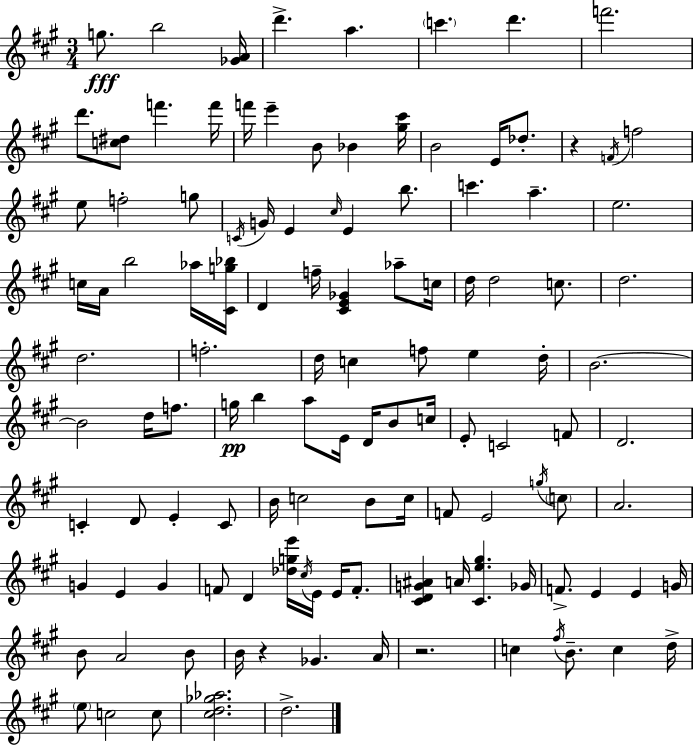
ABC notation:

X:1
T:
M:3/4
L:1/8
K:A
!fff!=g3/2 b4 [_GA]/2 | !accent!d'3 a3 | =c'3 d'3 | =f'6 |
d'3/2 [=c^d] =f'3 =f'/2 | =f'/2 !tenuto!e'2 B _B2 [gc']/2 | B4 E/2 ._d3/2 | z2 {/=F/2} =f4 |
e .=f4 =g | {/=C/2} =G/2 E2 {^c/2} E2 b3/2 | =c'3 !tenuto!a3 | e6 |
=c/2 A/2 b4 _a/2 [^C=g_b]/2 | D2 !tenuto!=f/2 [CE_G]2 !tenuto!_a =c/2 | d/2 d4 =c3/2 | d6 |
d6 | .=f6 | d/2 =c2 =f e2 .d/2 | B6- |
B4 d/2 =f3/2 | !pp!=g/2 b2 a E/2 D/2 B =c/2 | .E =C4 =F | D6 |
.=C2 D .E2 =C | B/2 =c4 B =c/2 | =F E4 {/=g/2} =c | A6 |
=G2 E2 =G2 | =F D2 [_d=ge']/2 {/c/2} E/2 E/2 .=F3/2 | [CD=G^A]2 =A/2 [Ce^g]3 _G/2 | !accent!=F3/2 E2 E2 =G/2 |
B A4 B | B/2 z2 _G3 A/2 | z6 | =c2 {/f/2} !tenuto!B3/2 =c2 !accent!d/2 |
e =c4 =c | [cd_g_a]6 | !accent!d6 |]